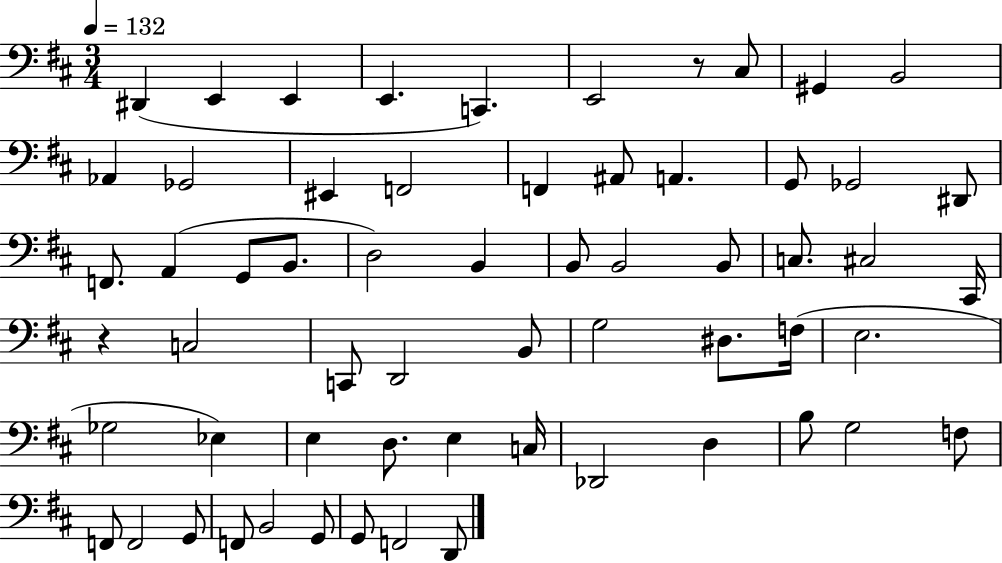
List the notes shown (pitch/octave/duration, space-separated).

D#2/q E2/q E2/q E2/q. C2/q. E2/h R/e C#3/e G#2/q B2/h Ab2/q Gb2/h E#2/q F2/h F2/q A#2/e A2/q. G2/e Gb2/h D#2/e F2/e. A2/q G2/e B2/e. D3/h B2/q B2/e B2/h B2/e C3/e. C#3/h C#2/s R/q C3/h C2/e D2/h B2/e G3/h D#3/e. F3/s E3/h. Gb3/h Eb3/q E3/q D3/e. E3/q C3/s Db2/h D3/q B3/e G3/h F3/e F2/e F2/h G2/e F2/e B2/h G2/e G2/e F2/h D2/e